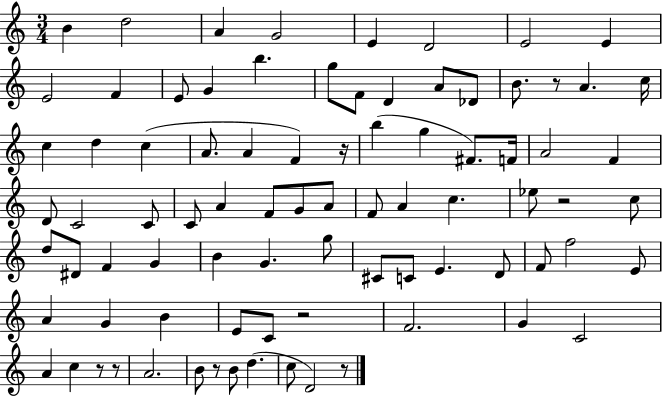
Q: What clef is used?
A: treble